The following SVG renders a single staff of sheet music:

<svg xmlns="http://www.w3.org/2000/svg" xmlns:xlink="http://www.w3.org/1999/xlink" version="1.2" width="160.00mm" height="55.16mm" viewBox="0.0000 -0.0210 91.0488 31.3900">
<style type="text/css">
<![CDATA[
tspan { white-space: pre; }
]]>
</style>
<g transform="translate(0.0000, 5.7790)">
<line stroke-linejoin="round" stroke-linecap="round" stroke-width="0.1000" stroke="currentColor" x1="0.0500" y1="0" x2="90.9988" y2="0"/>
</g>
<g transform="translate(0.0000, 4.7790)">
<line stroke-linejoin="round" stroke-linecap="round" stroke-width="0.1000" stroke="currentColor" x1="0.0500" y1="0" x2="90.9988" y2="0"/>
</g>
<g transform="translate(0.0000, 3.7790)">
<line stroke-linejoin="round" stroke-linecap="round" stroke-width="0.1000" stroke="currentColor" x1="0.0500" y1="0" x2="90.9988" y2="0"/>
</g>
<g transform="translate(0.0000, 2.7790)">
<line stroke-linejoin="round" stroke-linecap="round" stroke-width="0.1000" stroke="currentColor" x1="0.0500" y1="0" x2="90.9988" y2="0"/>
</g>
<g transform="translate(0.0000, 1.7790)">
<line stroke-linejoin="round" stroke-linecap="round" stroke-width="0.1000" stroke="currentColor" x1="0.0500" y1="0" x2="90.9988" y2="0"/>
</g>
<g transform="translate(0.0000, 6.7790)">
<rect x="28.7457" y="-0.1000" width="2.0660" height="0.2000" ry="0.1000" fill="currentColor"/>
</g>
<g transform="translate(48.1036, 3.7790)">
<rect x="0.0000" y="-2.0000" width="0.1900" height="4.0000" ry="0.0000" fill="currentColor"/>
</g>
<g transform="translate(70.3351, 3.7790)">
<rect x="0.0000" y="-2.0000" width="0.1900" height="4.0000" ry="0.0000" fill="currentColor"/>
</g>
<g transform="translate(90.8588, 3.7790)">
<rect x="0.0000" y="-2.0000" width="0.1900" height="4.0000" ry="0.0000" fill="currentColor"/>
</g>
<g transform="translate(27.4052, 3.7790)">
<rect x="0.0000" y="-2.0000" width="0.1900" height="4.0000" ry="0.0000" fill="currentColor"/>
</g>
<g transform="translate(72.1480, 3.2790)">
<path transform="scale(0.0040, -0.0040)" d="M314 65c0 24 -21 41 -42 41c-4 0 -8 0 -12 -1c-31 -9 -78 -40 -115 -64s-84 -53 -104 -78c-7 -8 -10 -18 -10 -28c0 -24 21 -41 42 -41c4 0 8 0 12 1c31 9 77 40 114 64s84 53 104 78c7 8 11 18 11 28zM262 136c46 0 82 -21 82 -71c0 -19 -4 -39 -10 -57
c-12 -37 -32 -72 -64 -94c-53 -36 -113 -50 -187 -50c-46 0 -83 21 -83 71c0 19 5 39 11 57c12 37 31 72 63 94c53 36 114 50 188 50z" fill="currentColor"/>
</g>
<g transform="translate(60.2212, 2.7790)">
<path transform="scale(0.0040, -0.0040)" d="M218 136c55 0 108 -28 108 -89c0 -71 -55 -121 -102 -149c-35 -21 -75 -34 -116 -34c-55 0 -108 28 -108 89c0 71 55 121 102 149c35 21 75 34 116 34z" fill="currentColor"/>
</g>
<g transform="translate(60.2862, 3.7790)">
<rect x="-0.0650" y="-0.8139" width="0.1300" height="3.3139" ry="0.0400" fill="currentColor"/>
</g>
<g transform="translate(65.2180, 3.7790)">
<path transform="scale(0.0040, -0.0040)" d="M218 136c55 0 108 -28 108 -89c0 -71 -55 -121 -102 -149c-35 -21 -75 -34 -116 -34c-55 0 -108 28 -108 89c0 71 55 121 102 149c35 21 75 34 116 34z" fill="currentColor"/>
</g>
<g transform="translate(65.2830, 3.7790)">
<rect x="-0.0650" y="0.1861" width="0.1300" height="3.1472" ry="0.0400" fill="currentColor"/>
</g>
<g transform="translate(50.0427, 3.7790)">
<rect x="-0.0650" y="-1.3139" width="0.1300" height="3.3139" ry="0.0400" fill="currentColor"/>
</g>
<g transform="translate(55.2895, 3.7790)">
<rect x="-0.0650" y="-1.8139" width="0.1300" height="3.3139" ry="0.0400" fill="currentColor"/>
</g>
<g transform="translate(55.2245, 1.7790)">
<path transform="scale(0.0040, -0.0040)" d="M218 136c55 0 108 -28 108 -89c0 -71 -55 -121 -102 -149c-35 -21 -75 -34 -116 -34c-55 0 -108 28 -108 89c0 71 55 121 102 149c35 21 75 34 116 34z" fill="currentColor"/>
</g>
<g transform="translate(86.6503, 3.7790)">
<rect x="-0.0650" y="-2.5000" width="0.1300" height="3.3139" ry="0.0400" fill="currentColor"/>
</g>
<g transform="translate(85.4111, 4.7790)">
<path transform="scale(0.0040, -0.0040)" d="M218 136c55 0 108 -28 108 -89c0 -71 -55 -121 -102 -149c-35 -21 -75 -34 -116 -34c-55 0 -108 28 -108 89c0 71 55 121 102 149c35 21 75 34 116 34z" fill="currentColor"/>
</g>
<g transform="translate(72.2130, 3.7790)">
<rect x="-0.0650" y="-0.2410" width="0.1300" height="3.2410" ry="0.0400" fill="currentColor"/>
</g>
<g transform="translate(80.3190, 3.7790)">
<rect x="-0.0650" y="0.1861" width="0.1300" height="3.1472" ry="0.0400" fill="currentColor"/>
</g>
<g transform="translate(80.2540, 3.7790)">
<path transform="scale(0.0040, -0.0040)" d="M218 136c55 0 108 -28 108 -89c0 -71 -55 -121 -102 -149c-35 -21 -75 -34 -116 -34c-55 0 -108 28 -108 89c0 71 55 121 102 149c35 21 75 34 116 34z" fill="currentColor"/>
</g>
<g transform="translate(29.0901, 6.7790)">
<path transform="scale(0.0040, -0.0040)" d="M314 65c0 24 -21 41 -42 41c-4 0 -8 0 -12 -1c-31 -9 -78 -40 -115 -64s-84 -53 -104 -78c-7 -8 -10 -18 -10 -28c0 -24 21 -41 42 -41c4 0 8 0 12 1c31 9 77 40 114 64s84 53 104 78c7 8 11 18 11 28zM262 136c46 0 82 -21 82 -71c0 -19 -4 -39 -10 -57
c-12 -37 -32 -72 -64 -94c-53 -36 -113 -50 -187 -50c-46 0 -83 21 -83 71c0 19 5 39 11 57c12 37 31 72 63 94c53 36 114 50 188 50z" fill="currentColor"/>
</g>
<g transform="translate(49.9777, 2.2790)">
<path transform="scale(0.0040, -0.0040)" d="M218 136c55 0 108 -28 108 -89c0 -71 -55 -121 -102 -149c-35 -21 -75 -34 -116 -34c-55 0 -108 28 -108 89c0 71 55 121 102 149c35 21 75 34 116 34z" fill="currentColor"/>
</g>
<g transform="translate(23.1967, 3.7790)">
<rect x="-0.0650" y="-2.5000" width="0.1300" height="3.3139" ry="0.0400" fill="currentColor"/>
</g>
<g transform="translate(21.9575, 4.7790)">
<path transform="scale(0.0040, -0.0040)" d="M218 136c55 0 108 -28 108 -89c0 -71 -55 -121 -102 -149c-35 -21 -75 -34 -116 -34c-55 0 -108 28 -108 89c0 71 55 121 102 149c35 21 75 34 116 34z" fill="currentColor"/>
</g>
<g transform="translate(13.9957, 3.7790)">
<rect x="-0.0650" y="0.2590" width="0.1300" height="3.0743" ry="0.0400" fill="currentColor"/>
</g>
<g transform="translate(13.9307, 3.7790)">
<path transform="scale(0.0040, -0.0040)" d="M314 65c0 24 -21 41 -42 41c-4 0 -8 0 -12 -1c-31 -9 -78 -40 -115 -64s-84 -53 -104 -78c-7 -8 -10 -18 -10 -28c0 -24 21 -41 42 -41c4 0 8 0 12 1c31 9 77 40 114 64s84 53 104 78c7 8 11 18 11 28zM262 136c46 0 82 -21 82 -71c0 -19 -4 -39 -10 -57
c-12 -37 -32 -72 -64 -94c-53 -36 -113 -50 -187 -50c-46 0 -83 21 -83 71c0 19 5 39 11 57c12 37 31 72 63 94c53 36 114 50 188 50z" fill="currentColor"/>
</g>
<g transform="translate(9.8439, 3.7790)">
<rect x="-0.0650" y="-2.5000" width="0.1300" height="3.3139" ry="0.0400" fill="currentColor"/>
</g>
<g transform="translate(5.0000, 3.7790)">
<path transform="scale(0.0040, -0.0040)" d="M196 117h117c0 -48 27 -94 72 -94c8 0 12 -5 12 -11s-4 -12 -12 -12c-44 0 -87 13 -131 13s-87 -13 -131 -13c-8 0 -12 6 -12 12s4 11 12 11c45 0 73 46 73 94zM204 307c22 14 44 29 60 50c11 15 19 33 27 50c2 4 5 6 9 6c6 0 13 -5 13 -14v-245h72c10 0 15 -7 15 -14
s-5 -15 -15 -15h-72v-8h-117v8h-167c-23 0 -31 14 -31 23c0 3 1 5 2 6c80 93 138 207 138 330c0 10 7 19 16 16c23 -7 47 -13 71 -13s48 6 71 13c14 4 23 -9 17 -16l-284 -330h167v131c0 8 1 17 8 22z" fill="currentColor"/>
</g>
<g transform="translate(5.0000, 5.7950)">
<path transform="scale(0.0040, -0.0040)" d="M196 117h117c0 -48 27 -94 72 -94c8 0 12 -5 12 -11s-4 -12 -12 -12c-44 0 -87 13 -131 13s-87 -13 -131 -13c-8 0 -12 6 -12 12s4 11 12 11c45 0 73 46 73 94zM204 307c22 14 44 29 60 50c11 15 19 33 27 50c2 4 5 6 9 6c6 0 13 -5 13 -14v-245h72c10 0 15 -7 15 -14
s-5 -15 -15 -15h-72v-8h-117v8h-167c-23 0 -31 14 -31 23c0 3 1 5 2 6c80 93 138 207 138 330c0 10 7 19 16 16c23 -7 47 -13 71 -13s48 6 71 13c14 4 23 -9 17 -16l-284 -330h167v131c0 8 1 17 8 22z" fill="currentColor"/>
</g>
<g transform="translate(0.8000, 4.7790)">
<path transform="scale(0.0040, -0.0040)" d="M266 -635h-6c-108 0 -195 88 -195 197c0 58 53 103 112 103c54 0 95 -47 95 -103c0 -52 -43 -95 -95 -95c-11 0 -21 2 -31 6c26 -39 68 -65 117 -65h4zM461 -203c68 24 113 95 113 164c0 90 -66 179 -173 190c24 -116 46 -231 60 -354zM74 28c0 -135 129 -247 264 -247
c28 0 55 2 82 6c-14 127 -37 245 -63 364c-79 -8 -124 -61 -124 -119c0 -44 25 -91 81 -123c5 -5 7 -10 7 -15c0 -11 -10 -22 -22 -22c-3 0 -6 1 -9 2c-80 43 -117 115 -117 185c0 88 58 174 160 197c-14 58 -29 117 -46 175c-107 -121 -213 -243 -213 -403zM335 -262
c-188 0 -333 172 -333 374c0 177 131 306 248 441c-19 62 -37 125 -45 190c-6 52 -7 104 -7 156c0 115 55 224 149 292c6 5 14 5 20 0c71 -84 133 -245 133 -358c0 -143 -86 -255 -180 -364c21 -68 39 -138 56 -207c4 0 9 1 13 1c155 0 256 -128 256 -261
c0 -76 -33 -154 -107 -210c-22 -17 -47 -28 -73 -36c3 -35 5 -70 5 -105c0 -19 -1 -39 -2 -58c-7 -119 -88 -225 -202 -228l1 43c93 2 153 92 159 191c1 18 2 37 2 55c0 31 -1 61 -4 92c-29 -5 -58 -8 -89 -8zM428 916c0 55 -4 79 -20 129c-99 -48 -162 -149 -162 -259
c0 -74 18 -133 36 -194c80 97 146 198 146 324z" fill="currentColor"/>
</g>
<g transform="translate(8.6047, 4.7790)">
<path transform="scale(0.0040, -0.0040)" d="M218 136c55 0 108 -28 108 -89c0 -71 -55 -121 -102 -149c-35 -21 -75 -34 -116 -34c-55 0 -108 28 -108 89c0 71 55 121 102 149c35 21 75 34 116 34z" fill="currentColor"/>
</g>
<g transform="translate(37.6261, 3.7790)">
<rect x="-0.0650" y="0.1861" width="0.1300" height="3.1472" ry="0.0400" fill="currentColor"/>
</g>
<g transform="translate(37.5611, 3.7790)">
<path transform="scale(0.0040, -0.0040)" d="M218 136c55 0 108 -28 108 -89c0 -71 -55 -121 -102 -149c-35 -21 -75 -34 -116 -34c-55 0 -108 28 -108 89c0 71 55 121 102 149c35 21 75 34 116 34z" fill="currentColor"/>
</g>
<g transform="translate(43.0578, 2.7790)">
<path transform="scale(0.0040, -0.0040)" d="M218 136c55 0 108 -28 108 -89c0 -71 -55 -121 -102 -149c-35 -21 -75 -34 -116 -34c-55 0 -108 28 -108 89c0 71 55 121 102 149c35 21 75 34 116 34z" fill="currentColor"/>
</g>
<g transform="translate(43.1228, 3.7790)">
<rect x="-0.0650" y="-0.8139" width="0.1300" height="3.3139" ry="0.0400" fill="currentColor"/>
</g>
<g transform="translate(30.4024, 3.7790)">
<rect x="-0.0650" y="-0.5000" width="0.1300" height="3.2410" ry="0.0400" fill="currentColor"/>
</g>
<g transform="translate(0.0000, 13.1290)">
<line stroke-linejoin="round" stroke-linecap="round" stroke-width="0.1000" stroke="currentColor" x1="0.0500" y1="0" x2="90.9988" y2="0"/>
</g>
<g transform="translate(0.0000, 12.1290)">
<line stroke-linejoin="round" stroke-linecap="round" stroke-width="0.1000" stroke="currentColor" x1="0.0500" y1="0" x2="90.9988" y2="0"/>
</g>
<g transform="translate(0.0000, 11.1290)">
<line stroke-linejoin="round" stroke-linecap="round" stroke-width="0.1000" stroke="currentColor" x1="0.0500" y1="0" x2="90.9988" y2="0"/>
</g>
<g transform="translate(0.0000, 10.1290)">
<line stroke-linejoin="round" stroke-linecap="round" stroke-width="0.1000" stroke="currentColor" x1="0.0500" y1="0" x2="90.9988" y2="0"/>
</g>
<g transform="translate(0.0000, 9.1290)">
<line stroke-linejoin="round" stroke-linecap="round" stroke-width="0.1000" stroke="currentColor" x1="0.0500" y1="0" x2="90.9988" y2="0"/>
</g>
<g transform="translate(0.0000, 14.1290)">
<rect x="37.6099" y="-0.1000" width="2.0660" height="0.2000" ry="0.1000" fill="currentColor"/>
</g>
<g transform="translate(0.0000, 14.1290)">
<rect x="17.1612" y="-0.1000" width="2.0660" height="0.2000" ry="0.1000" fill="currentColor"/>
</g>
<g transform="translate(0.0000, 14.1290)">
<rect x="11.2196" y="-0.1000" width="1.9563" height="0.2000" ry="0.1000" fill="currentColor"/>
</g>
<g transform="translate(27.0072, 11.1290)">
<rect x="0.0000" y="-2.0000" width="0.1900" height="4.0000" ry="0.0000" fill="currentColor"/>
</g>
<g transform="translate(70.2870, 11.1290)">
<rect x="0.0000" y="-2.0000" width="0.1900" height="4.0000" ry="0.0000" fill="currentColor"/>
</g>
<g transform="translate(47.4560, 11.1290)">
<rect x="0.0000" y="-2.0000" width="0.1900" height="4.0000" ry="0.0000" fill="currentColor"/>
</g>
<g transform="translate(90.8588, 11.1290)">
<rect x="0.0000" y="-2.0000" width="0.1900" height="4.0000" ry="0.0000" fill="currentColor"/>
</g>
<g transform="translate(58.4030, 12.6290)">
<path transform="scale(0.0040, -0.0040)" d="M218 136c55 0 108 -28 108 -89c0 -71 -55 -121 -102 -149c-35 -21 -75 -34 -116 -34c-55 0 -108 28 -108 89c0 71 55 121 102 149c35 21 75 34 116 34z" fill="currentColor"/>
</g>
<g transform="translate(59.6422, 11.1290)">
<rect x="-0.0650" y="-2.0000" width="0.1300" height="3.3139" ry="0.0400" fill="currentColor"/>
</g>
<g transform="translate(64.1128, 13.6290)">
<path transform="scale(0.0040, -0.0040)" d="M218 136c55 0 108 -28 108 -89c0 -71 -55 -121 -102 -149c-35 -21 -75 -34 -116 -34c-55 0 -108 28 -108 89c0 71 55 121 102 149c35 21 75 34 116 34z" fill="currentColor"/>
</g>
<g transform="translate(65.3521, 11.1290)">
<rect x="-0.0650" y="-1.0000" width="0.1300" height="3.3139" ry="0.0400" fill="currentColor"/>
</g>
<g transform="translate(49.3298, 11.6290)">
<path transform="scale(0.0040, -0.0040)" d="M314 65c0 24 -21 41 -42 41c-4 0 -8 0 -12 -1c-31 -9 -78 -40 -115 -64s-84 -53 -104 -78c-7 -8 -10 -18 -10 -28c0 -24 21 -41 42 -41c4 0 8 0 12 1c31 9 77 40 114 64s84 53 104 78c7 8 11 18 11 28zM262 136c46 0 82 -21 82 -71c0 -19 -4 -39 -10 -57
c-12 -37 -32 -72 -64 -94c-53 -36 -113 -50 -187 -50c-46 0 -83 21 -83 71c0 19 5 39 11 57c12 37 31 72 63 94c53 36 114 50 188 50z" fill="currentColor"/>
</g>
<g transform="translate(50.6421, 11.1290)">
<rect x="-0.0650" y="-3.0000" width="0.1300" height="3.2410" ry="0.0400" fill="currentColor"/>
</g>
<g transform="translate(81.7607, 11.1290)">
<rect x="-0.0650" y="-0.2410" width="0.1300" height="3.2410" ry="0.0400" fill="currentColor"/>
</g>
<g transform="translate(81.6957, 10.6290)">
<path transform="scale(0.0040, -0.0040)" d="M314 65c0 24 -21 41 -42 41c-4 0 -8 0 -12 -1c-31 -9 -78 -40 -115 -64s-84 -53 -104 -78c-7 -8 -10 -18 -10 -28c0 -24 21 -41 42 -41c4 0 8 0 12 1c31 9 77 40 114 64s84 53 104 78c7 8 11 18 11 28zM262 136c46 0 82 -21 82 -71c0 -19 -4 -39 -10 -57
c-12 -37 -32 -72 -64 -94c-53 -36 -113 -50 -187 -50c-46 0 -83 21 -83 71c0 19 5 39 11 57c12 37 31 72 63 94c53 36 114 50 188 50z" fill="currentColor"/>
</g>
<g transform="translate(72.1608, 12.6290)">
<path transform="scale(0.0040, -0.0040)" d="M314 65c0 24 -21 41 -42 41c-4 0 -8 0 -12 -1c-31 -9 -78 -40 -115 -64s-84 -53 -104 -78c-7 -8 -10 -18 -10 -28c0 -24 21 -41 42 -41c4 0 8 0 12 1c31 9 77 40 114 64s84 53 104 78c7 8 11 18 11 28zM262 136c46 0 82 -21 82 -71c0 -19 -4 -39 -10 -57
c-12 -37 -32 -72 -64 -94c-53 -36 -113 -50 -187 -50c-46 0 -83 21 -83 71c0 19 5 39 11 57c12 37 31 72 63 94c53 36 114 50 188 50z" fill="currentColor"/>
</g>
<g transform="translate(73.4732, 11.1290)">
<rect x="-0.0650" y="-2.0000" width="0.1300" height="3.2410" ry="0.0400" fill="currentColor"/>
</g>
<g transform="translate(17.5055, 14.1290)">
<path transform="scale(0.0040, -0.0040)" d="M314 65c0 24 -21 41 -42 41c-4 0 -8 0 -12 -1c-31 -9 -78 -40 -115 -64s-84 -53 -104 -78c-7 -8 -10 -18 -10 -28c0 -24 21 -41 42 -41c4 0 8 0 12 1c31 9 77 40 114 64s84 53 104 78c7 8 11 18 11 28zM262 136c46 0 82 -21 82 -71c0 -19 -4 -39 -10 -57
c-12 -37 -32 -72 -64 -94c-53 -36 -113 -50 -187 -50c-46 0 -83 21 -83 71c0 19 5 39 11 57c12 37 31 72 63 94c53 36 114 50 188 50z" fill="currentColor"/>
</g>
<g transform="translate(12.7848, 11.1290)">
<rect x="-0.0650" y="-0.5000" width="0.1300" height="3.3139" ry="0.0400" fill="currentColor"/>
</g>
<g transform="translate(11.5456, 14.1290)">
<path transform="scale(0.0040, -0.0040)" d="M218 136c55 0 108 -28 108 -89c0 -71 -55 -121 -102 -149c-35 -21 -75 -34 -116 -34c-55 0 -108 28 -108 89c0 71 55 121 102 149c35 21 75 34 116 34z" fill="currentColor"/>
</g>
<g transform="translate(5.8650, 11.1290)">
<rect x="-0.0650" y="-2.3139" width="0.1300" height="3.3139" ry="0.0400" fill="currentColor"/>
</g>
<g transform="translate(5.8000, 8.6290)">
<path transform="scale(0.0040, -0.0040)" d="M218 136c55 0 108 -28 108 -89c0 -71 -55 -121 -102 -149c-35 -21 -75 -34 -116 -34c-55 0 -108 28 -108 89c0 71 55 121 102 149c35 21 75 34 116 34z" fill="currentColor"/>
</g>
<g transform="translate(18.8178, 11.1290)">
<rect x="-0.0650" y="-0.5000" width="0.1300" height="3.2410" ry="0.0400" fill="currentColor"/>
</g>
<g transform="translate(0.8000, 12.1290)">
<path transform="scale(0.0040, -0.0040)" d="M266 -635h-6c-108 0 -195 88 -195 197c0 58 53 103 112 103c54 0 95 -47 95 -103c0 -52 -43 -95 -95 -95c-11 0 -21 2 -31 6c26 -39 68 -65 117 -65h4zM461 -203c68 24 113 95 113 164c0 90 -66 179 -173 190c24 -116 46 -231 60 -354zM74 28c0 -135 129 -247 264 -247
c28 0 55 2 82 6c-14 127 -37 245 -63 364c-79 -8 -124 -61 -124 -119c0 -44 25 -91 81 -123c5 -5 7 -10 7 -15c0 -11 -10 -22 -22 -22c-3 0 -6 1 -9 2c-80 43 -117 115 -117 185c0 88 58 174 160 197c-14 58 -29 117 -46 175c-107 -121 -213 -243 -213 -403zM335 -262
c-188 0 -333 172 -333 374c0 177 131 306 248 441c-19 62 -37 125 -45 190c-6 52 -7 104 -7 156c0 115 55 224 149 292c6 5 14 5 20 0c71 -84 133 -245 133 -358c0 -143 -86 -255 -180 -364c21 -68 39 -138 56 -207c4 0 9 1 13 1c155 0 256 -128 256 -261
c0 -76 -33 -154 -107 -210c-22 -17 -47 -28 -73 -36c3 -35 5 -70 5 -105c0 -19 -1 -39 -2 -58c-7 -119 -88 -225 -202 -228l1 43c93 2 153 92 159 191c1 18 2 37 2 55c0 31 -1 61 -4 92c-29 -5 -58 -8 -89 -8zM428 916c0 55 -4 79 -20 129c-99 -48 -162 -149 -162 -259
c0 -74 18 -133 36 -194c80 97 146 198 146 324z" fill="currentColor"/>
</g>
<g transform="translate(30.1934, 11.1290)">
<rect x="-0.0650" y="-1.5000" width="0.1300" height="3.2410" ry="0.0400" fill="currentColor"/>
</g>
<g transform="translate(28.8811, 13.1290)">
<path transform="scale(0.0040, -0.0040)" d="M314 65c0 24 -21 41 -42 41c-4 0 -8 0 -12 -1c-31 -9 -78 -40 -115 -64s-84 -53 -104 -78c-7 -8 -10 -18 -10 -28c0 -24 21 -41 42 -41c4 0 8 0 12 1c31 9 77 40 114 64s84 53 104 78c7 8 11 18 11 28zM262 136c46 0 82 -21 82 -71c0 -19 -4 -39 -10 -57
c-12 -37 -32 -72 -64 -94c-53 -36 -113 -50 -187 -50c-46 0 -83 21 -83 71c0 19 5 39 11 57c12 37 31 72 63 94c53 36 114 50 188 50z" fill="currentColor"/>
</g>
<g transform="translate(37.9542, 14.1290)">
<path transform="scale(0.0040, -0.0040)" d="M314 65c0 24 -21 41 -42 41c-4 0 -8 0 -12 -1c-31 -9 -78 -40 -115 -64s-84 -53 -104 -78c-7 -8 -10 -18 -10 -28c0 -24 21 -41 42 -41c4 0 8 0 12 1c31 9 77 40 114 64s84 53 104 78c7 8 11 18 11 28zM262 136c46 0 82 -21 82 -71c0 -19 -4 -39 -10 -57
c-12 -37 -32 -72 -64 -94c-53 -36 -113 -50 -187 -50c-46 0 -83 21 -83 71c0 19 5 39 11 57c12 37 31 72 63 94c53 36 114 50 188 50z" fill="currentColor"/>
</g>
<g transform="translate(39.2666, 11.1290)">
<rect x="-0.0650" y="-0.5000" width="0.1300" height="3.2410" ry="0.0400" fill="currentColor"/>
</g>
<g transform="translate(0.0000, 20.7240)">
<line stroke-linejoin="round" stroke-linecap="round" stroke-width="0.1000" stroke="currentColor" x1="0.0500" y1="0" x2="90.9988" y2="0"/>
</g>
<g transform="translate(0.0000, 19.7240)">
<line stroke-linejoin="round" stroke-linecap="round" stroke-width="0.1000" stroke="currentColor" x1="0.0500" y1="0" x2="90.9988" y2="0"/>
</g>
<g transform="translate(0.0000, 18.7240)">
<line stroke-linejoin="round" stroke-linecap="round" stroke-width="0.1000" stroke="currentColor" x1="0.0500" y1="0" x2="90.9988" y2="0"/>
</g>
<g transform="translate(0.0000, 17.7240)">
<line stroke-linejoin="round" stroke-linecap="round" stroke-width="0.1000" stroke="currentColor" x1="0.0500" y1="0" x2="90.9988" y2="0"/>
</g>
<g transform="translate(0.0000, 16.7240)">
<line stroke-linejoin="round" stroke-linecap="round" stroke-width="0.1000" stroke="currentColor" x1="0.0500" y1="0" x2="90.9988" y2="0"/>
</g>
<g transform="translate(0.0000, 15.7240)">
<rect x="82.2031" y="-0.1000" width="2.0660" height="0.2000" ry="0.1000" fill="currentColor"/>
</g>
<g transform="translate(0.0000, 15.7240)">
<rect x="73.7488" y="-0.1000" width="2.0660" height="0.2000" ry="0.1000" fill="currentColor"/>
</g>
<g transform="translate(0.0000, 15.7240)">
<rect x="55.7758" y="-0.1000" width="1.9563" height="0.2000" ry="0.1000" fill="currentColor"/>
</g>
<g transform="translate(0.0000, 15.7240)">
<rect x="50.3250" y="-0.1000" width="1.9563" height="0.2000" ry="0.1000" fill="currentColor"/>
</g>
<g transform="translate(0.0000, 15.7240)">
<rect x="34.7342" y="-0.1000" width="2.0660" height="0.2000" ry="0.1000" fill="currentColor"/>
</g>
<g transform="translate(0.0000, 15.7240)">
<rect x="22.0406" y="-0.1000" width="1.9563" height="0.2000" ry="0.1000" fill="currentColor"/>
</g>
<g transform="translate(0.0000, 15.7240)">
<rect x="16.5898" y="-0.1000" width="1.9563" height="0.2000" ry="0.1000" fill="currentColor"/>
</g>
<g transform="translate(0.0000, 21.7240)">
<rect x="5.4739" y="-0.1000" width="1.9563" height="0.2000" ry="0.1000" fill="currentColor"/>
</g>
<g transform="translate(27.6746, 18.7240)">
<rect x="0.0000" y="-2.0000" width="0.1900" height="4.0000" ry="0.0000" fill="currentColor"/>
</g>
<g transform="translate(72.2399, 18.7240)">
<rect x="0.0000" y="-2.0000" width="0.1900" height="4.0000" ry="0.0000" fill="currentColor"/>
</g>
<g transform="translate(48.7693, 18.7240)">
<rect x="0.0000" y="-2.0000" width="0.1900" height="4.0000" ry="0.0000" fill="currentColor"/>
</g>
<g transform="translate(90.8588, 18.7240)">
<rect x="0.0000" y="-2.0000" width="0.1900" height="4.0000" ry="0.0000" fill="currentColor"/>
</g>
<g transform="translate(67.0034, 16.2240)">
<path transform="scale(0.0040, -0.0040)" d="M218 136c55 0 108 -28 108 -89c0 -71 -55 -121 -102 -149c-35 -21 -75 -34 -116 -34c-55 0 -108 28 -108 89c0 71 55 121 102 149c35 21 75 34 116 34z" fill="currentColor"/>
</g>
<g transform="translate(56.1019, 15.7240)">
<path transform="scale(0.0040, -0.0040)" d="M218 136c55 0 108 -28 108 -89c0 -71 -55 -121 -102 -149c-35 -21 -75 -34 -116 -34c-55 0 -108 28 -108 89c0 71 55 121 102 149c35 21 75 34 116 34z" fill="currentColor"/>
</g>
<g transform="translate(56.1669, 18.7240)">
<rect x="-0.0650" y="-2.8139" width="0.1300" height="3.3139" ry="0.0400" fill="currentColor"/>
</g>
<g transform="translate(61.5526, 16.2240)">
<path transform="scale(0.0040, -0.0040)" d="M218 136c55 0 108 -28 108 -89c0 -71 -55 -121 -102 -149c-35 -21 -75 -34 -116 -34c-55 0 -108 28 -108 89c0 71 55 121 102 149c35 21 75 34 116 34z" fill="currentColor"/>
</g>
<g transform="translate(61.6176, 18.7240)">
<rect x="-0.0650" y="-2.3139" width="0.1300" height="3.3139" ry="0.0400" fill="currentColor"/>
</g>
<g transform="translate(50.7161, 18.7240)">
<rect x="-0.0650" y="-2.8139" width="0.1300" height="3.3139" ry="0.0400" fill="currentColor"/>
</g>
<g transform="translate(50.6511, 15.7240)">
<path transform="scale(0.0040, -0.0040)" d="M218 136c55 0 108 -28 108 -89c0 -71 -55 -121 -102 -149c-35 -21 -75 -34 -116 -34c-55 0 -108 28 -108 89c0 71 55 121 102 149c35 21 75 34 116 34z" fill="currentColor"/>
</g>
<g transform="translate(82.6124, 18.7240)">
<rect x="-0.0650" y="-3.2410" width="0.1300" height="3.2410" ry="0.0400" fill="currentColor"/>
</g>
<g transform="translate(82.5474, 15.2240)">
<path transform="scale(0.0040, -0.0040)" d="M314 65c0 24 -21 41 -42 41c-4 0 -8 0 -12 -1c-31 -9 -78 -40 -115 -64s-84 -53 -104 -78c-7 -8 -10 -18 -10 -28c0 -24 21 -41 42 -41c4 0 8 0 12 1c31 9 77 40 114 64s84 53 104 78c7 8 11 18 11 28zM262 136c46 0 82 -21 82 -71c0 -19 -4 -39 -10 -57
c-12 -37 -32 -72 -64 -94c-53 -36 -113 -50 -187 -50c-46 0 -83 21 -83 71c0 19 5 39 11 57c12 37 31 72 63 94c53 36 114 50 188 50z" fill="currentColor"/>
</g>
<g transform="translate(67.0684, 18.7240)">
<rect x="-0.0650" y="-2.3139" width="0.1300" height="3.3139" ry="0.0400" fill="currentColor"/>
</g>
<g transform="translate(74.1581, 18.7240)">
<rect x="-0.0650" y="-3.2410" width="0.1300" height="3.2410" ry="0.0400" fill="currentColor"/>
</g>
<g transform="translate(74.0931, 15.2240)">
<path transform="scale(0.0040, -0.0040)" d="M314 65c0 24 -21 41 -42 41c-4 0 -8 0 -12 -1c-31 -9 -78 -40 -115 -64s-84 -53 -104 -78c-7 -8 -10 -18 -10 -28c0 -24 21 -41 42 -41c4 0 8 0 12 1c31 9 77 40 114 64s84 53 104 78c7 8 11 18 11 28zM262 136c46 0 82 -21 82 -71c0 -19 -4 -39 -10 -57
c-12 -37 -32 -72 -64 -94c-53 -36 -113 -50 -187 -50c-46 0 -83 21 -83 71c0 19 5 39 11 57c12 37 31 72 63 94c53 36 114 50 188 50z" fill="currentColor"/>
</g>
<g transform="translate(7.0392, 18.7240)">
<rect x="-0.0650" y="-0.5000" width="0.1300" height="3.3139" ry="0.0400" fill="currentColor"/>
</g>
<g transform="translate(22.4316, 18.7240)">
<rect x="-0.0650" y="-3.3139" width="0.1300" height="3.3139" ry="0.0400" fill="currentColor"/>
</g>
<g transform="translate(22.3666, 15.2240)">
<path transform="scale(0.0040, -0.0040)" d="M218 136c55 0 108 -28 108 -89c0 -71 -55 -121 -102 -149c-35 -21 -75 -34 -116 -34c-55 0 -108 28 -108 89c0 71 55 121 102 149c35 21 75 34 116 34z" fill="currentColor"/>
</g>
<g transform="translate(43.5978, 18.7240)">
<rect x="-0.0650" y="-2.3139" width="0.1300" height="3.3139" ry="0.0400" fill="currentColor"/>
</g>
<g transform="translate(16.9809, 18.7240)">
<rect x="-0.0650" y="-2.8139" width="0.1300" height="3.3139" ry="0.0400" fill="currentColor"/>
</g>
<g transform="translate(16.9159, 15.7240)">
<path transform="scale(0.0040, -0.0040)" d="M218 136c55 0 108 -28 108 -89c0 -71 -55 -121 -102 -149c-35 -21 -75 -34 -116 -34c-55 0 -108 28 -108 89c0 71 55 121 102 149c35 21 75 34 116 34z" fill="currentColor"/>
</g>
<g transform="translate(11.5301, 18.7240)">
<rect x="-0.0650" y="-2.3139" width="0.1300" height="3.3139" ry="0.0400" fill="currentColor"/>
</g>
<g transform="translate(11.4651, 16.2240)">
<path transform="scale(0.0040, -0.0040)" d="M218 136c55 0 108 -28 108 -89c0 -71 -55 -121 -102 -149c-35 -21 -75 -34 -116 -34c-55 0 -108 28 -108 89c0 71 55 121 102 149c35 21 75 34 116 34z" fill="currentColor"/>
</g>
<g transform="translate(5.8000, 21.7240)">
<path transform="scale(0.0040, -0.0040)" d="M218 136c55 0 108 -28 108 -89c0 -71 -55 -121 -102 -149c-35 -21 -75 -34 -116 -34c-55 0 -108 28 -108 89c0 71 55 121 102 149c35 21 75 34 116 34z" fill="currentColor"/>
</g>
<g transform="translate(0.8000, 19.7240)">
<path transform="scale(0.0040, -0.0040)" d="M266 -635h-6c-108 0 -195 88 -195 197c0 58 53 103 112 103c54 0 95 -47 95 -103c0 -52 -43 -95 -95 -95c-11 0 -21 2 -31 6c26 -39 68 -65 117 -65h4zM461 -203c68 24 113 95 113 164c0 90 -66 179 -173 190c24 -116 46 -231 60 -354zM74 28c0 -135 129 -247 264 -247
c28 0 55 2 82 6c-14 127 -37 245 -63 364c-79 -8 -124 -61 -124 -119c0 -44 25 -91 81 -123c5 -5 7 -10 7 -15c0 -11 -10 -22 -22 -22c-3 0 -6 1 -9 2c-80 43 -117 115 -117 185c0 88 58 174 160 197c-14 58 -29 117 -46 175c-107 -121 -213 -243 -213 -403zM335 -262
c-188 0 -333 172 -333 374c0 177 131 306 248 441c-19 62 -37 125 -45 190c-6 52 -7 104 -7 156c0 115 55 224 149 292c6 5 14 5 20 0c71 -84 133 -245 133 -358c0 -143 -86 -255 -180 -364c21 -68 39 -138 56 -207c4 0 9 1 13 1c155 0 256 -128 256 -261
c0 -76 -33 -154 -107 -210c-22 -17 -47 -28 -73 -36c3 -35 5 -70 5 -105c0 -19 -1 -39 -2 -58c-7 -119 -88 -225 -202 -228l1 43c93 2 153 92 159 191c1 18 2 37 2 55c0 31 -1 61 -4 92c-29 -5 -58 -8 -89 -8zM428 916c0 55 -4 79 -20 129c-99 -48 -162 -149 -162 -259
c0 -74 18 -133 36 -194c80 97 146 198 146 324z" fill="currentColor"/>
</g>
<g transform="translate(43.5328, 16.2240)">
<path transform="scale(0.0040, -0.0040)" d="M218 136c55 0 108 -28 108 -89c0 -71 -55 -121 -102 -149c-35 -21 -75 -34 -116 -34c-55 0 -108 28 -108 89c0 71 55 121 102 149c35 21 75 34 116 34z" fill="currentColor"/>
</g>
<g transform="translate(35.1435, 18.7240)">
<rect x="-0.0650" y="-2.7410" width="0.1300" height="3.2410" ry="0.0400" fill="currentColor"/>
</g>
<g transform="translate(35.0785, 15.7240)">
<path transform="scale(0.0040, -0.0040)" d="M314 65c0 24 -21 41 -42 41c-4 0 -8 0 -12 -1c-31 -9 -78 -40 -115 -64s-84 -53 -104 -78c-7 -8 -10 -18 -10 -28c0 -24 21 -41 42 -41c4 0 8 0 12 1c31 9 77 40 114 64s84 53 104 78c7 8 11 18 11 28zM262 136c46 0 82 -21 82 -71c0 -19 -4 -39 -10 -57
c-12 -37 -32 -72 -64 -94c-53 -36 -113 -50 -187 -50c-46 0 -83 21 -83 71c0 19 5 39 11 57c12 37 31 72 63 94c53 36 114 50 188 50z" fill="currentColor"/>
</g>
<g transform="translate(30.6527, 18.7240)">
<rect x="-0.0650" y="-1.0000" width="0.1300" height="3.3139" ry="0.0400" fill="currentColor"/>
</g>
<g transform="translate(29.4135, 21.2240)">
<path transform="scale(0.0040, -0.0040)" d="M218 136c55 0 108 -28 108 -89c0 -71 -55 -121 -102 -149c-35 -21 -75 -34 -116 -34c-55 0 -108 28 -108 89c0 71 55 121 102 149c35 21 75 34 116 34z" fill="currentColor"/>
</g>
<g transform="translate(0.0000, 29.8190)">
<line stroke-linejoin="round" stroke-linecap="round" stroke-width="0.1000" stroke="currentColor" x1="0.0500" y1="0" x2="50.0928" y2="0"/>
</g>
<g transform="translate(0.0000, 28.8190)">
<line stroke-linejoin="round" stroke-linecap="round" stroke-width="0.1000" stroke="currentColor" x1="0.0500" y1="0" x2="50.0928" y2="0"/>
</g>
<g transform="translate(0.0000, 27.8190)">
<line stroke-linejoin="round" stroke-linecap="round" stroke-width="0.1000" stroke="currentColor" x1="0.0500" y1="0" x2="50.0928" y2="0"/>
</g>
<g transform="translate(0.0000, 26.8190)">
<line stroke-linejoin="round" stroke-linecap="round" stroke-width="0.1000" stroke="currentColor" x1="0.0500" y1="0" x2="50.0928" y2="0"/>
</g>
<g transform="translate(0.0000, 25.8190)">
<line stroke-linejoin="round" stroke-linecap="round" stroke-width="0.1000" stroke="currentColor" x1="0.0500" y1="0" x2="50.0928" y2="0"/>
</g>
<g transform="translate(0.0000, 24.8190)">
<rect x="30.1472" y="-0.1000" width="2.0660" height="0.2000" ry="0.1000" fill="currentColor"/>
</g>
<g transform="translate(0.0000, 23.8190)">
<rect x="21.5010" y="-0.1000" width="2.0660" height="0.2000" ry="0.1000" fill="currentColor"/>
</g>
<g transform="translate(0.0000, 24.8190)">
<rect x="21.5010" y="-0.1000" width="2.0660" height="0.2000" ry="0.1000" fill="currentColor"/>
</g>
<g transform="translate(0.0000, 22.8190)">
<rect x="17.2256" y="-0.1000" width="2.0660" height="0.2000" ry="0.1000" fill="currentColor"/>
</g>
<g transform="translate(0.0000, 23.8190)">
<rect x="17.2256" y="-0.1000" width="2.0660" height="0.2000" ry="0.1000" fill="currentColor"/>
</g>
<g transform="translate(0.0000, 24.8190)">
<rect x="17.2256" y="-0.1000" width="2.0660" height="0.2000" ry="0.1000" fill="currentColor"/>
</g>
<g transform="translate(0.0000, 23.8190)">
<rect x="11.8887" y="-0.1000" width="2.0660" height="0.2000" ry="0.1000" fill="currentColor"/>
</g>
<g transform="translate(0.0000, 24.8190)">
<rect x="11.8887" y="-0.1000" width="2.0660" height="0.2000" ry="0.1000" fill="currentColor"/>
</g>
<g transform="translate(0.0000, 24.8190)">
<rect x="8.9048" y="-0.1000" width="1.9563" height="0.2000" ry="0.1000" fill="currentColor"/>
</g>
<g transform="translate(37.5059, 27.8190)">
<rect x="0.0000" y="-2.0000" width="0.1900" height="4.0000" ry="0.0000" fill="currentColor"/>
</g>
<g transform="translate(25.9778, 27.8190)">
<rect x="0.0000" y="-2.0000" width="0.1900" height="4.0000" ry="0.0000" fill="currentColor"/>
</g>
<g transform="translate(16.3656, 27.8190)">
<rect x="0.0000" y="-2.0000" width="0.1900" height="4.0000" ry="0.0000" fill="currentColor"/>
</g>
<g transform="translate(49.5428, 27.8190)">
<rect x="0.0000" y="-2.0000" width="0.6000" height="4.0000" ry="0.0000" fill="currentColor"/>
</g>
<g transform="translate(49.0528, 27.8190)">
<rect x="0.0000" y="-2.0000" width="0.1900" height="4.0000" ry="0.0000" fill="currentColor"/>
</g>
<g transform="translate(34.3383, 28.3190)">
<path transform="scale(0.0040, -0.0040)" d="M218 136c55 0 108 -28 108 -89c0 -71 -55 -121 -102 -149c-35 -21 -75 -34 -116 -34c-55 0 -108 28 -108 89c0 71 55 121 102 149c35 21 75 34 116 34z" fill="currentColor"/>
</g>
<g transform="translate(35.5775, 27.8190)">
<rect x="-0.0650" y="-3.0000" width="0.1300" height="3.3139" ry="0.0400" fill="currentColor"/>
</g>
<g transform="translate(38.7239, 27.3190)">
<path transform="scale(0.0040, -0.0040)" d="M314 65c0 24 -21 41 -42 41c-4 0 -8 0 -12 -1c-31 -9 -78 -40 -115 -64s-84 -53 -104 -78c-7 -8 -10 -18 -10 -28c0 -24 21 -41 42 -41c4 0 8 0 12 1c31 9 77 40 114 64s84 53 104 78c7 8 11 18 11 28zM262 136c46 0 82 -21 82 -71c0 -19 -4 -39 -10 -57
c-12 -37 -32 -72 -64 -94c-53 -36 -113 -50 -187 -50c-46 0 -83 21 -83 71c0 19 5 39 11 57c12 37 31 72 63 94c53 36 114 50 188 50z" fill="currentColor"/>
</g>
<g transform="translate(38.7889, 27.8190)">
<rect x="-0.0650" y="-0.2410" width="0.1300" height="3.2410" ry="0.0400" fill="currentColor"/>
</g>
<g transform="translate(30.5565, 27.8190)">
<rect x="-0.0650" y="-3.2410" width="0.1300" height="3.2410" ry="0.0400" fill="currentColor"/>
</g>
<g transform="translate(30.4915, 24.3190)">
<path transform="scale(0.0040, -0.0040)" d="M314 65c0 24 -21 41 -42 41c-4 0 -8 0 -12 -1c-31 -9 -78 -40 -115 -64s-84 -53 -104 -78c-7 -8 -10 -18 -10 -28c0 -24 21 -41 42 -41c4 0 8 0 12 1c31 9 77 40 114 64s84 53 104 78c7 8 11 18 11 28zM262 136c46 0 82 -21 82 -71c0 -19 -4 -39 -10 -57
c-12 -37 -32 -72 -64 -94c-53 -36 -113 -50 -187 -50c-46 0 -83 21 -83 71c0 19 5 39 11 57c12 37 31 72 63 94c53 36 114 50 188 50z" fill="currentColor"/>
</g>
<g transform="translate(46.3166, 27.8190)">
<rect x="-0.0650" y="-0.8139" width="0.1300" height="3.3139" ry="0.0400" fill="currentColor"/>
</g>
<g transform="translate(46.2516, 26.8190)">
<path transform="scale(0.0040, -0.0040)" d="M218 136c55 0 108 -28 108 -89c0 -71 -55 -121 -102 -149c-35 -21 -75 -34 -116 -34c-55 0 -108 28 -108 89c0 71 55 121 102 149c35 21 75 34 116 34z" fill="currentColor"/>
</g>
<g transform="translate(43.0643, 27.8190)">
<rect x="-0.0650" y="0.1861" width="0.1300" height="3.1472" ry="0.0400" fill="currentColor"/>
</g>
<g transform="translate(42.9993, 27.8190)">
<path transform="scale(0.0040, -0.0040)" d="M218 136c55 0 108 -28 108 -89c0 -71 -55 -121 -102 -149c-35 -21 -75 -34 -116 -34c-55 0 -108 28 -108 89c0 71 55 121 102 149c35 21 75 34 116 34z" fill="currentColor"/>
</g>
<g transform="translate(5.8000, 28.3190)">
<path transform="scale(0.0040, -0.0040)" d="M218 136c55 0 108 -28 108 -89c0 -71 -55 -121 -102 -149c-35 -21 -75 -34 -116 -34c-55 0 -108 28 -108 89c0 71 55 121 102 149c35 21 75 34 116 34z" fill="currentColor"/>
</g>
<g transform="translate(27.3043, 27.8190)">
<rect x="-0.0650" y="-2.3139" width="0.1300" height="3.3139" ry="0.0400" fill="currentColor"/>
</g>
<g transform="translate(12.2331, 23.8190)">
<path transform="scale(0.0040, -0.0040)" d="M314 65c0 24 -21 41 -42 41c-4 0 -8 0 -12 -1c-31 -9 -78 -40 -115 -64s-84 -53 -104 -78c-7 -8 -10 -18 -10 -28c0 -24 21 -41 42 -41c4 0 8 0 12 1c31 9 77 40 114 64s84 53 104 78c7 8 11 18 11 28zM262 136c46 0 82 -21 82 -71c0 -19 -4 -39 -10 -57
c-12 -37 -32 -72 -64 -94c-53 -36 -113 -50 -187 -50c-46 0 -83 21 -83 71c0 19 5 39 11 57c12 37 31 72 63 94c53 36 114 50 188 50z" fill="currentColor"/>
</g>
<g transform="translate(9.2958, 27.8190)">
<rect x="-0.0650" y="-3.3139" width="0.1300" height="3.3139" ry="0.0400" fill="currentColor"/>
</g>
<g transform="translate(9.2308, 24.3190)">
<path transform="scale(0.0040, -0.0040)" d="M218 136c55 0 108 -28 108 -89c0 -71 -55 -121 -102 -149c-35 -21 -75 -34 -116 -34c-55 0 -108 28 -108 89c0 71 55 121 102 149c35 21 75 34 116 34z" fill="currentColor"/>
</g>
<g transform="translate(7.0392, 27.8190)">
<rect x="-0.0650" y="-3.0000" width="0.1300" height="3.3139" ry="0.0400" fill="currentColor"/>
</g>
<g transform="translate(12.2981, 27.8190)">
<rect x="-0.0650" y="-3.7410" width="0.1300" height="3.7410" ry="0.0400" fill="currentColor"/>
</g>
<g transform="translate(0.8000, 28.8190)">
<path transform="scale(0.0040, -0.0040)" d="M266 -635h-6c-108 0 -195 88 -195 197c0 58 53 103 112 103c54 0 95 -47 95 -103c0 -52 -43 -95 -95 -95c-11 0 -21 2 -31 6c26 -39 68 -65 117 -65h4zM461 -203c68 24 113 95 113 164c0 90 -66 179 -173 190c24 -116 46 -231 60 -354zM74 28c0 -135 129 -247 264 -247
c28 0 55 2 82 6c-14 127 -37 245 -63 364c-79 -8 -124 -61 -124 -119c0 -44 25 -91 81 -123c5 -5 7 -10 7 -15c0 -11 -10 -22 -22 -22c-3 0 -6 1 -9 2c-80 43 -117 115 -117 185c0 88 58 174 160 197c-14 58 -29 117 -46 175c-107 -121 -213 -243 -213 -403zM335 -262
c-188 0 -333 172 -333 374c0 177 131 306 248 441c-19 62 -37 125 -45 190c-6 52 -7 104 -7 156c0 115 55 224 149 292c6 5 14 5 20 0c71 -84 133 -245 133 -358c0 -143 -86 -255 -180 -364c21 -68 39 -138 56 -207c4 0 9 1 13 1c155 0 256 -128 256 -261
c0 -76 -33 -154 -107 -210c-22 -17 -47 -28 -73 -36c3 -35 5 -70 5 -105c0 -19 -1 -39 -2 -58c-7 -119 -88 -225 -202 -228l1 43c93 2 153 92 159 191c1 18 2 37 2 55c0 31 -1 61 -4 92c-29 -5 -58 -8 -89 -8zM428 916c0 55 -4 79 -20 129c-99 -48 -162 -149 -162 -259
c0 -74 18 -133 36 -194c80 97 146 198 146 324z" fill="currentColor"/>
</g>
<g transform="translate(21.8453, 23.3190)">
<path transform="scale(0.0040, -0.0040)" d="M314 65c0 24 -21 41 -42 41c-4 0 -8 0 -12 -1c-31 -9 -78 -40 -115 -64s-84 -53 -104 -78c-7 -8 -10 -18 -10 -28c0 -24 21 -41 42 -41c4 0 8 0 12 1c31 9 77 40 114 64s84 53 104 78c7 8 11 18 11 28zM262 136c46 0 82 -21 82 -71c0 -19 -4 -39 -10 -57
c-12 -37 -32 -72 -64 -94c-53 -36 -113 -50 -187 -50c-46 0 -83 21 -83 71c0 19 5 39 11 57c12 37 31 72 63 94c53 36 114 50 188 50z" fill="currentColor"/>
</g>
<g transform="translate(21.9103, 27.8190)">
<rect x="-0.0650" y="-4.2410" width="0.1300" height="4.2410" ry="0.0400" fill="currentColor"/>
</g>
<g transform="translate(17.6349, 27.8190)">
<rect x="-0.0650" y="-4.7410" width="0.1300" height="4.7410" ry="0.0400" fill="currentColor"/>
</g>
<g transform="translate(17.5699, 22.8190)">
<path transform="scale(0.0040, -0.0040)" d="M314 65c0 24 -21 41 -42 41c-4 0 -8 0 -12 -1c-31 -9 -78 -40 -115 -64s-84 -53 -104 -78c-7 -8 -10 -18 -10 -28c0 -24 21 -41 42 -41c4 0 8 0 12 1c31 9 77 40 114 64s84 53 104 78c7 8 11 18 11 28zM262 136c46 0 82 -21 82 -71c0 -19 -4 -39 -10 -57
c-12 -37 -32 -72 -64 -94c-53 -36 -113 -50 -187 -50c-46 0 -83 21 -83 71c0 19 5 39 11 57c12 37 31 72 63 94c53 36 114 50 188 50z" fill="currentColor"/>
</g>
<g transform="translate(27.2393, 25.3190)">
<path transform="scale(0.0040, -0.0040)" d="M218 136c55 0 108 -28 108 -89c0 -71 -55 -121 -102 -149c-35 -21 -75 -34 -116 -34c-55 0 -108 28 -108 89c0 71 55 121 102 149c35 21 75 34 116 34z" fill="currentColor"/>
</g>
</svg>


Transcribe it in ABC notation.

X:1
T:
M:4/4
L:1/8
K:C
G2 B4 G2 | C4 B2 d2 | e2 f2 d2 B2 | c4 B2 G2 |
g2 C2 C4 | E4 C4 | A4 F2 D2 | F4 c4 |
C2 g2 a2 b2 | D2 a4 g2 | a2 a2 g2 g2 | b4 b4 |
A2 b2 c'4 | e'4 d'4 | g2 b4 A2 | c4 B2 d2 |]